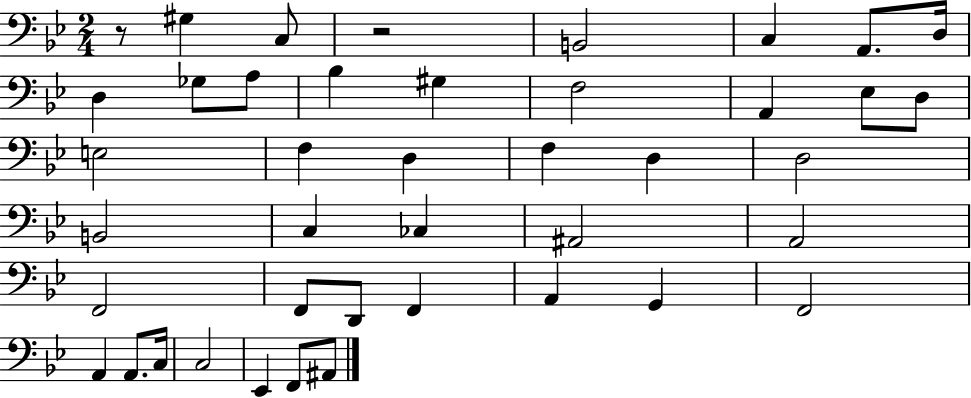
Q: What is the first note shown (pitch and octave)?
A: G#3